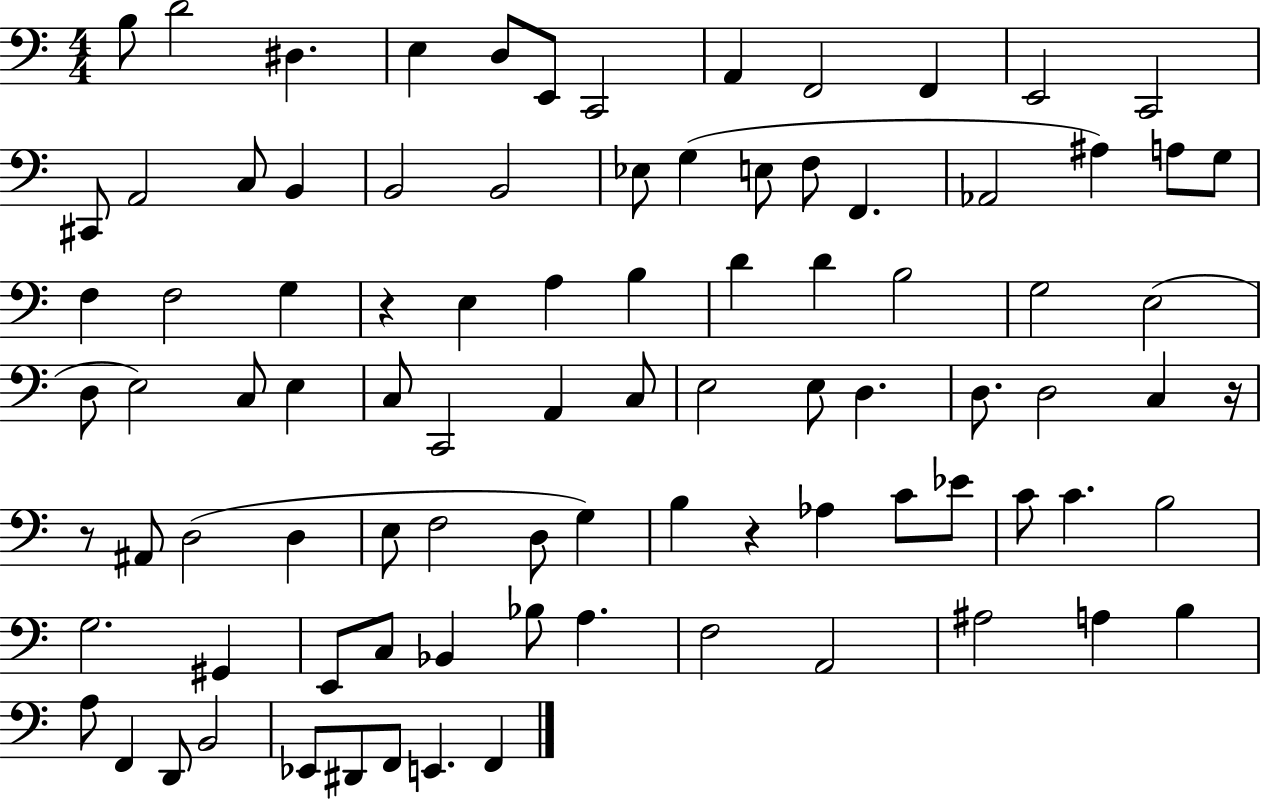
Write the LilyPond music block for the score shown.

{
  \clef bass
  \numericTimeSignature
  \time 4/4
  \key c \major
  b8 d'2 dis4. | e4 d8 e,8 c,2 | a,4 f,2 f,4 | e,2 c,2 | \break cis,8 a,2 c8 b,4 | b,2 b,2 | ees8 g4( e8 f8 f,4. | aes,2 ais4) a8 g8 | \break f4 f2 g4 | r4 e4 a4 b4 | d'4 d'4 b2 | g2 e2( | \break d8 e2) c8 e4 | c8 c,2 a,4 c8 | e2 e8 d4. | d8. d2 c4 r16 | \break r8 ais,8 d2( d4 | e8 f2 d8 g4) | b4 r4 aes4 c'8 ees'8 | c'8 c'4. b2 | \break g2. gis,4 | e,8 c8 bes,4 bes8 a4. | f2 a,2 | ais2 a4 b4 | \break a8 f,4 d,8 b,2 | ees,8 dis,8 f,8 e,4. f,4 | \bar "|."
}